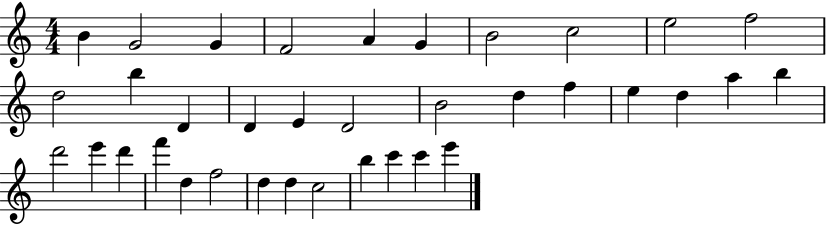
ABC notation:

X:1
T:
M:4/4
L:1/8
K:C
B2 G4 G2 | F4 A2 G2 | B4 c4 | e4 f4 |
d4 b2 D2 | D2 E2 D4 | B4 d2 f2 | e2 d2 a2 b2 |
d'4 e'2 d'2 | f'2 d2 f4 | d2 d2 c4 | b2 c'2 c'2 e'2 |]